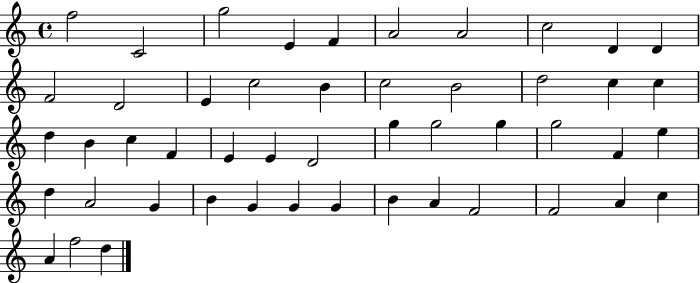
{
  \clef treble
  \time 4/4
  \defaultTimeSignature
  \key c \major
  f''2 c'2 | g''2 e'4 f'4 | a'2 a'2 | c''2 d'4 d'4 | \break f'2 d'2 | e'4 c''2 b'4 | c''2 b'2 | d''2 c''4 c''4 | \break d''4 b'4 c''4 f'4 | e'4 e'4 d'2 | g''4 g''2 g''4 | g''2 f'4 e''4 | \break d''4 a'2 g'4 | b'4 g'4 g'4 g'4 | b'4 a'4 f'2 | f'2 a'4 c''4 | \break a'4 f''2 d''4 | \bar "|."
}